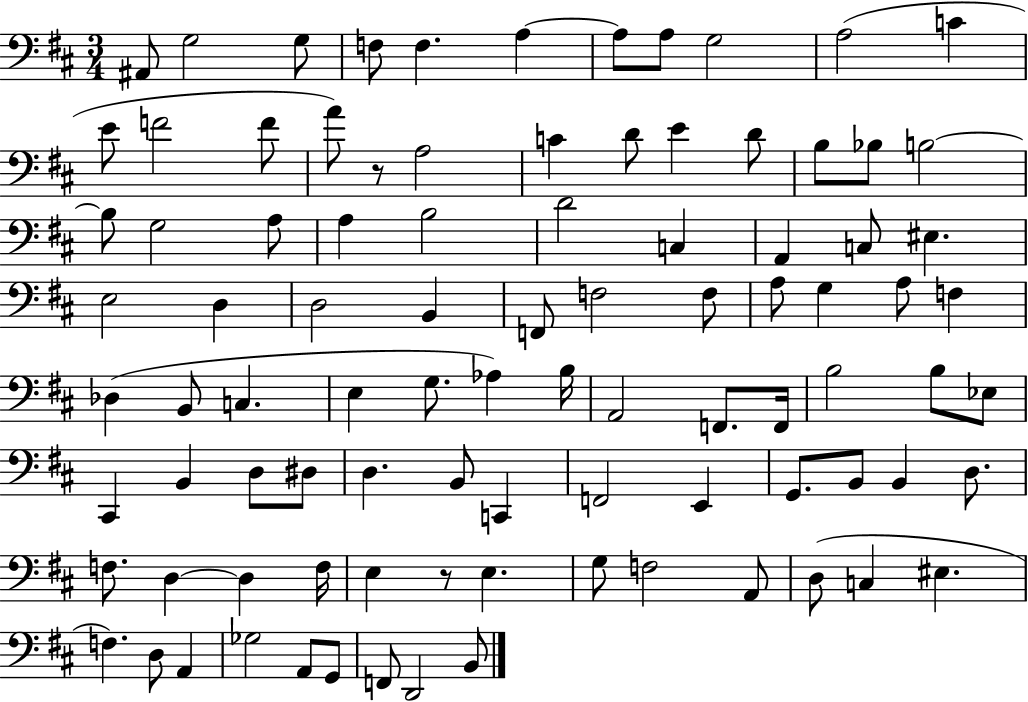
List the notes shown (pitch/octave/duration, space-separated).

A#2/e G3/h G3/e F3/e F3/q. A3/q A3/e A3/e G3/h A3/h C4/q E4/e F4/h F4/e A4/e R/e A3/h C4/q D4/e E4/q D4/e B3/e Bb3/e B3/h B3/e G3/h A3/e A3/q B3/h D4/h C3/q A2/q C3/e E#3/q. E3/h D3/q D3/h B2/q F2/e F3/h F3/e A3/e G3/q A3/e F3/q Db3/q B2/e C3/q. E3/q G3/e. Ab3/q B3/s A2/h F2/e. F2/s B3/h B3/e Eb3/e C#2/q B2/q D3/e D#3/e D3/q. B2/e C2/q F2/h E2/q G2/e. B2/e B2/q D3/e. F3/e. D3/q D3/q F3/s E3/q R/e E3/q. G3/e F3/h A2/e D3/e C3/q E#3/q. F3/q. D3/e A2/q Gb3/h A2/e G2/e F2/e D2/h B2/e